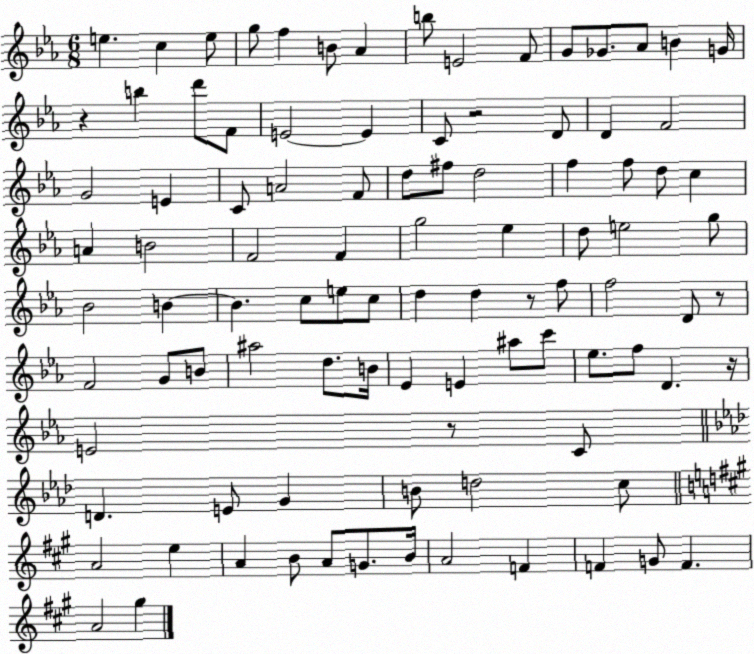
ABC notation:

X:1
T:
M:6/8
L:1/8
K:Eb
=e3 c2 =e | g f2 =B A2 | =b =E4 F | G _G3/2 A =B2 =G/2 |
z2 =b2 d' F | =E4- =E2 | C z4 D | D2 F4 |
G4 =E2 | C =A4 F | d ^f d4 | f2 f d c2 |
=A2 =B4 | F4 F2 | g4 e2 | d =e4 g |
B4 =B2- | =B3 c =e c | d2 d2 z f | f4 D z |
F4 G =B | ^a4 d3/2 =B/2 | E2 =E2 ^a c' | e3/2 f D3 z/2 |
=E4 z C ||
K:Ab
=D3 =E G2 | =B =d4 c ||
K:A
A4 e2 | A2 B A =G3/2 B/2 | A4 =F2 | =F2 =G =F3 |
A4 g2 |]